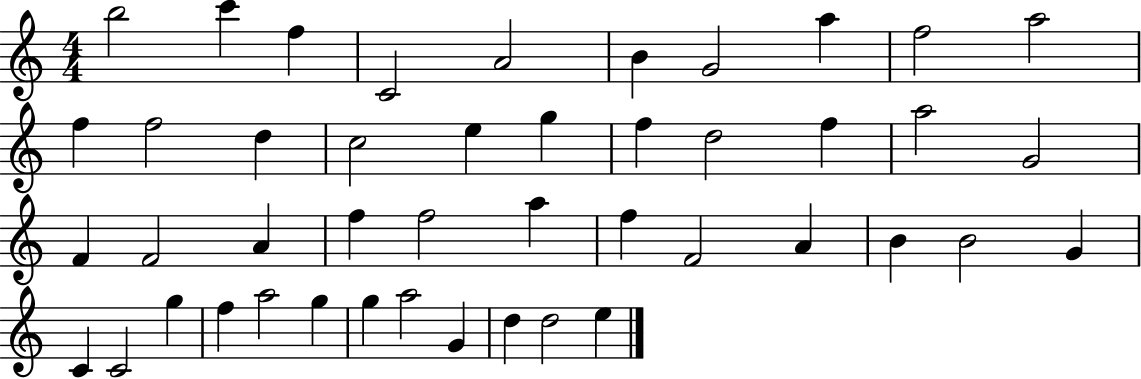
B5/h C6/q F5/q C4/h A4/h B4/q G4/h A5/q F5/h A5/h F5/q F5/h D5/q C5/h E5/q G5/q F5/q D5/h F5/q A5/h G4/h F4/q F4/h A4/q F5/q F5/h A5/q F5/q F4/h A4/q B4/q B4/h G4/q C4/q C4/h G5/q F5/q A5/h G5/q G5/q A5/h G4/q D5/q D5/h E5/q